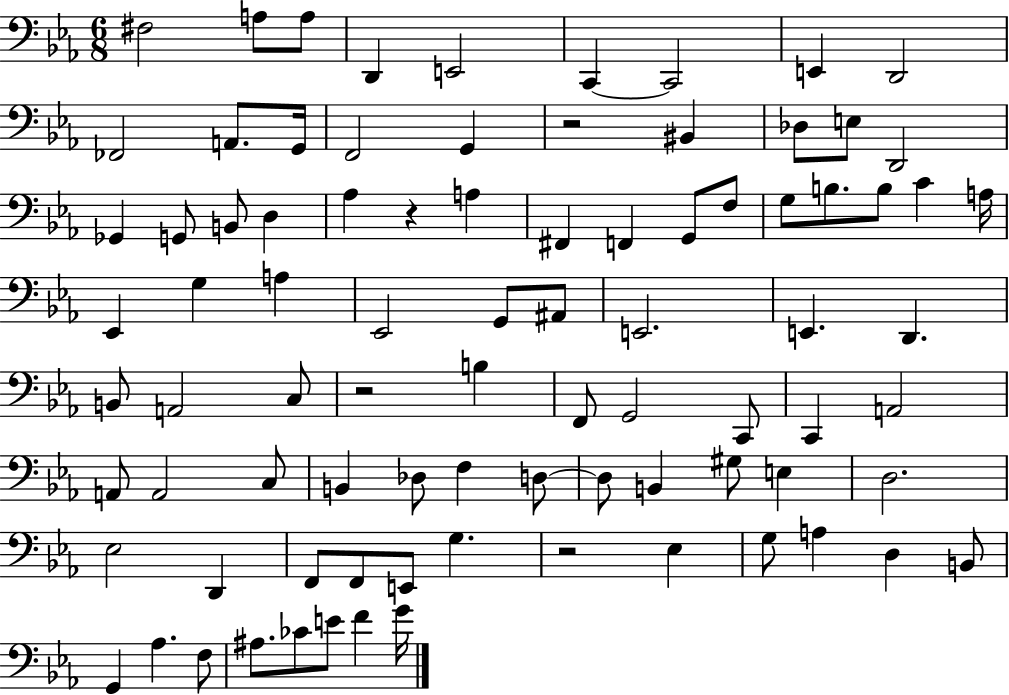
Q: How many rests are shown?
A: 4